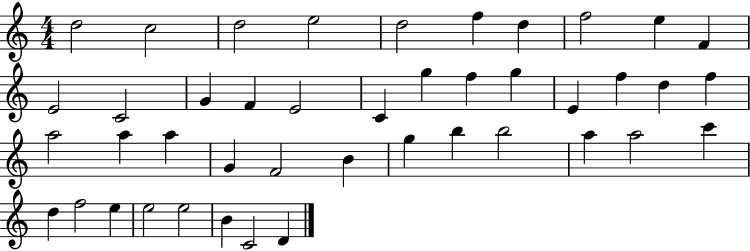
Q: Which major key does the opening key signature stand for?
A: C major